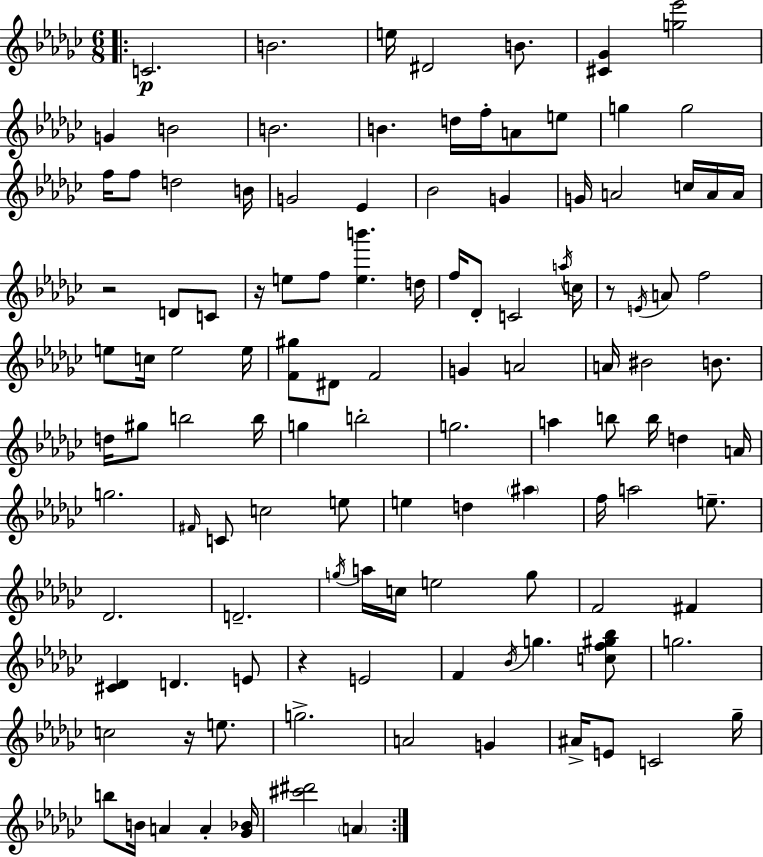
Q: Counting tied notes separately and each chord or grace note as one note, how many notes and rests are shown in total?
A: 118